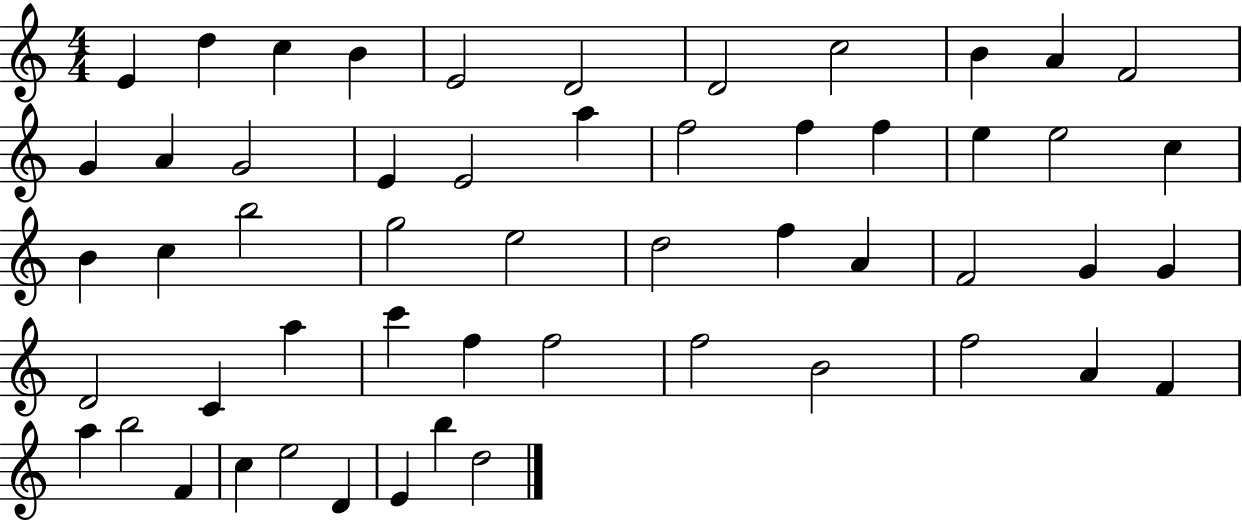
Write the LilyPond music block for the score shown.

{
  \clef treble
  \numericTimeSignature
  \time 4/4
  \key c \major
  e'4 d''4 c''4 b'4 | e'2 d'2 | d'2 c''2 | b'4 a'4 f'2 | \break g'4 a'4 g'2 | e'4 e'2 a''4 | f''2 f''4 f''4 | e''4 e''2 c''4 | \break b'4 c''4 b''2 | g''2 e''2 | d''2 f''4 a'4 | f'2 g'4 g'4 | \break d'2 c'4 a''4 | c'''4 f''4 f''2 | f''2 b'2 | f''2 a'4 f'4 | \break a''4 b''2 f'4 | c''4 e''2 d'4 | e'4 b''4 d''2 | \bar "|."
}